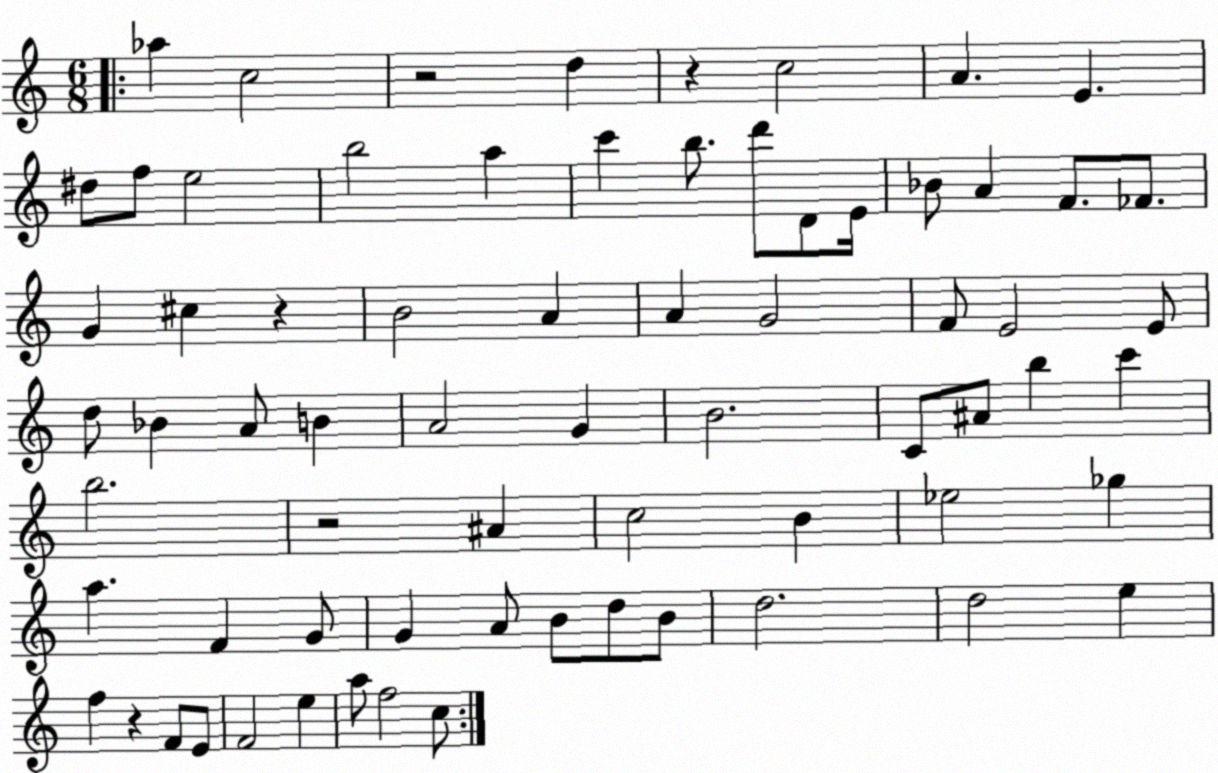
X:1
T:
M:6/8
L:1/8
K:C
|: _a2 c4 | z4 d2 | z2 c4 | A3 E3 |
^d f e4 | b4 a2 | c'2 b3/2 d' D E/2 | _B A2 F3/2 _F3/2 |
G2 ^c2 z2 | B4 A2 | A2 G4 | F E4 E |
d _B2 A =B2 | A4 G2 | B6 | C ^A b2 c'2 |
b6 | z4 ^A2 | c4 B2 | _e4 _g2 |
a3 F2 G | G2 A B d B | d6 | d4 e2 |
f2 z2 F E | F4 e2 | a f4 c :|